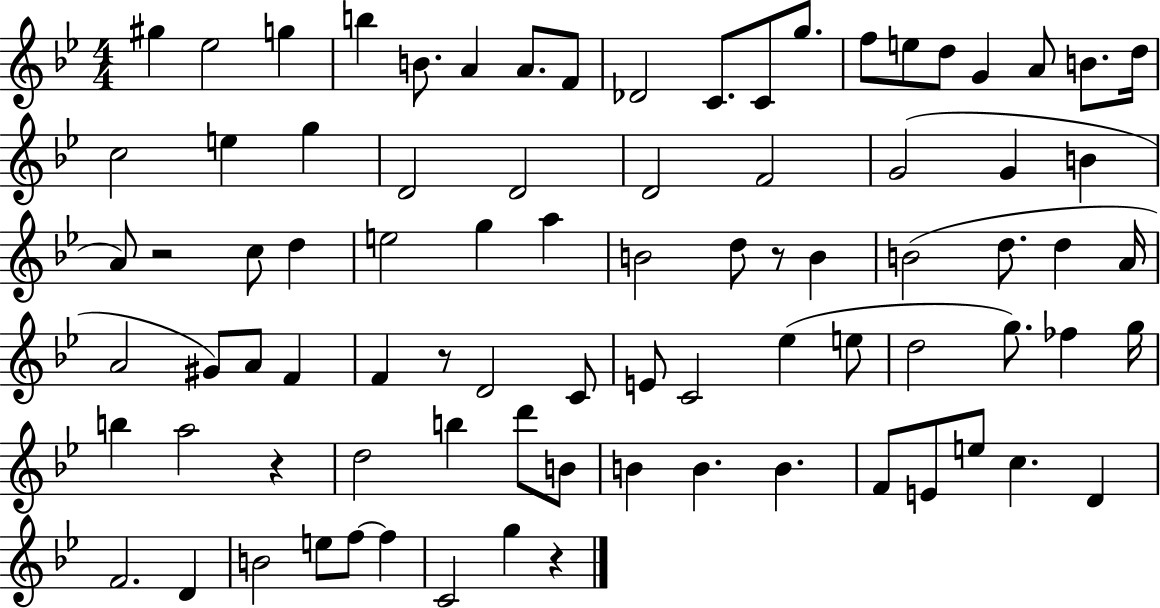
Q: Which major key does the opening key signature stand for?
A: Bb major